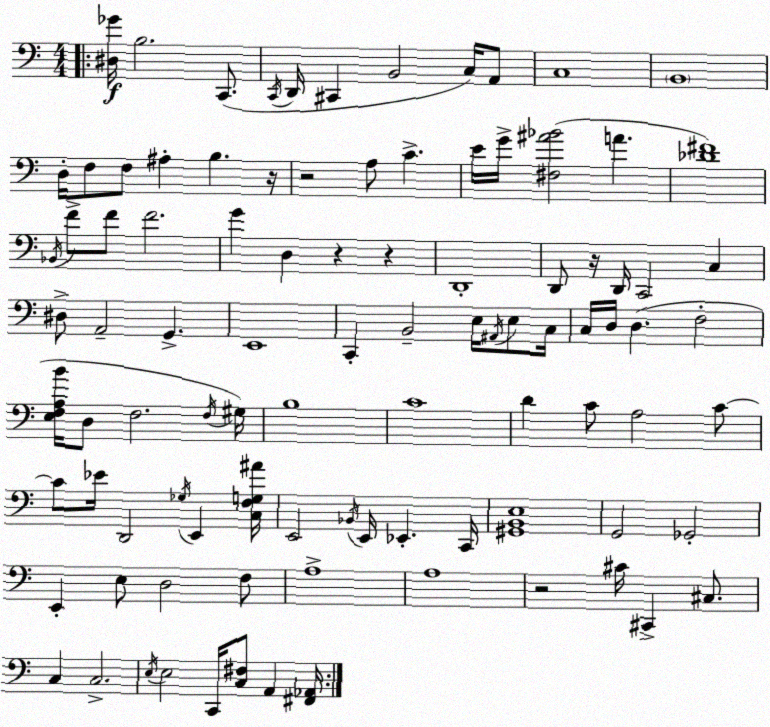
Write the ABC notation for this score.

X:1
T:
M:4/4
L:1/8
K:Am clef=bass
|: !f![^D,_G]/2 B,6 (C,,3/2 | {/C,,/2} D,,/2 ^C,,2 B,,4 =C,/2) A,, | C,8 | B,,8 |
.D,/2 F, F, .^A,2 B,3 z/2 | z4 A, !accent!C3 | E/2 !accent!G/2 ([^F,^A_B]4 =A3 | [_D^F]8) |
{/_B,,/2} !accent!F F F6 | G2 D,2 z2 z2 | .D,,8 | D,, z/2 D,,/2 C,,4 C,2 |
!accent!^D, !tenuto!A,,4 !accent!G,,3 | E,,8 | .C,,2 !tenuto!B,,4 E,/2 {/^A,,/2} E, C,/2 | C,/2 D,/2 (D,3 .F,4 |
[E,F,A,B]/2 D, F,6 {/F,/2} ^G,/2) | B,8 | C8 | D2 C A,4 C- |
C _E/2 D,,4 {/_G,/2} =E,,2 [C,F,=G,^A]/2 | E,,4 {/_B,,/2} E,,/2 ._E,,3 C,,/2 | [^G,,B,,E,]8 | G,,4 ._G,,4 |
.E,,2 E, D,4 F, | !accent!A,8 | A,8 | z4 ^C/2 !accent!^C,,2 ^C,3/2 |
C,2 !accent!C,6 | {/E,/2} E,4 C,,/2 [C,^F,] A,,2 [^F,,_A,,]/2 :|